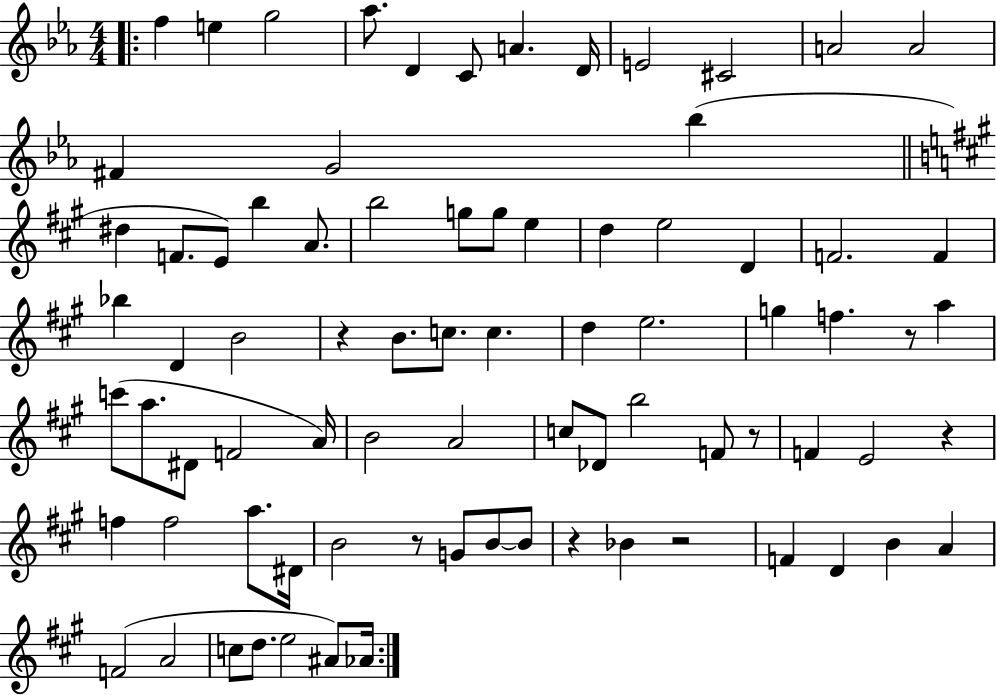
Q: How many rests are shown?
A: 7